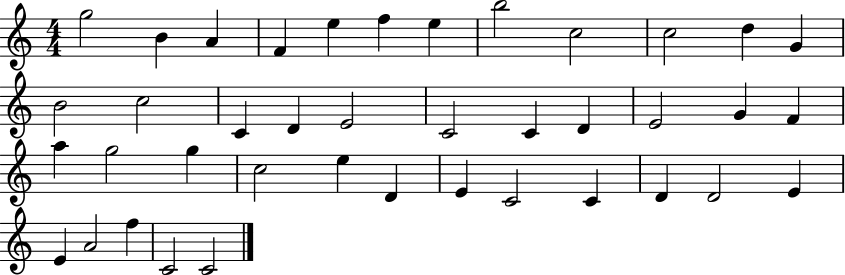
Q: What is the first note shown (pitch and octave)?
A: G5